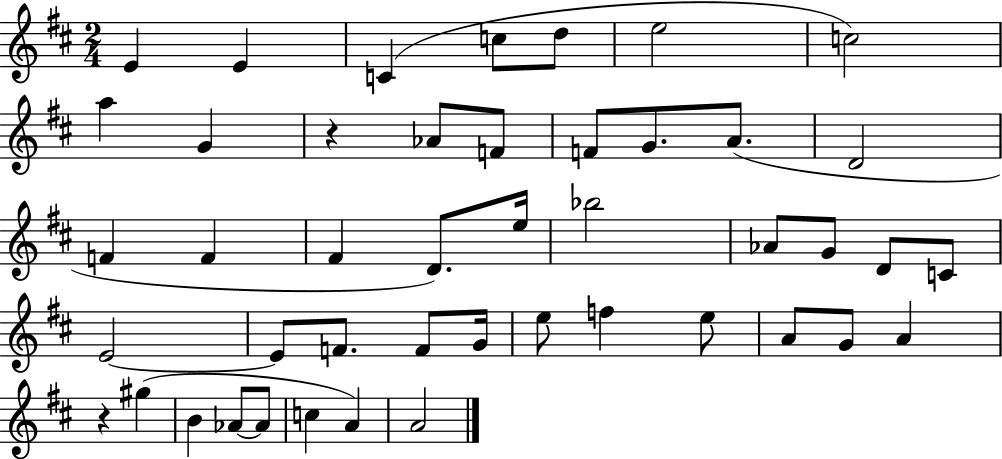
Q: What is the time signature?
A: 2/4